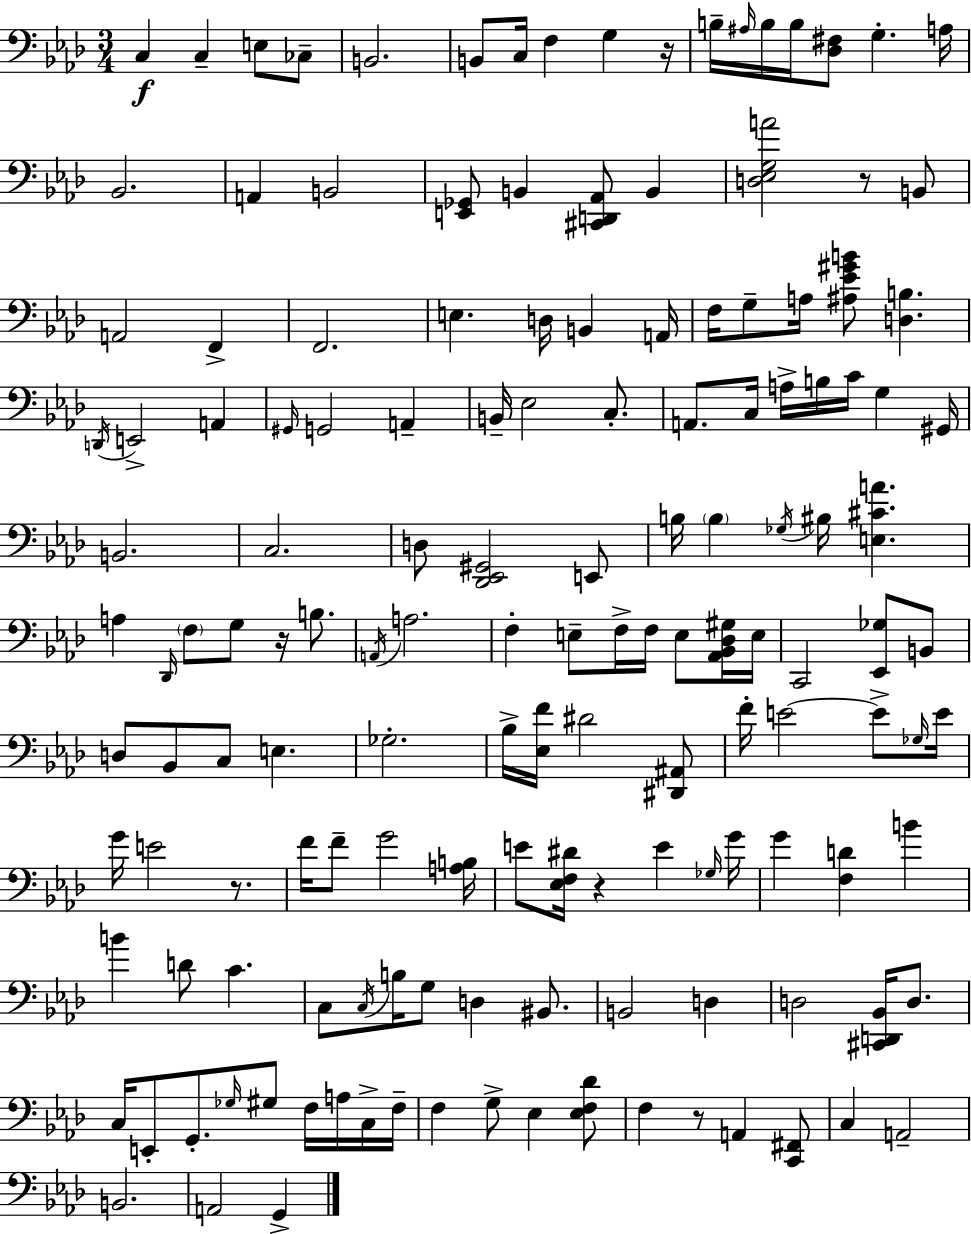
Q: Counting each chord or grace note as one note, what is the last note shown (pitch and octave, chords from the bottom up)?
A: G2